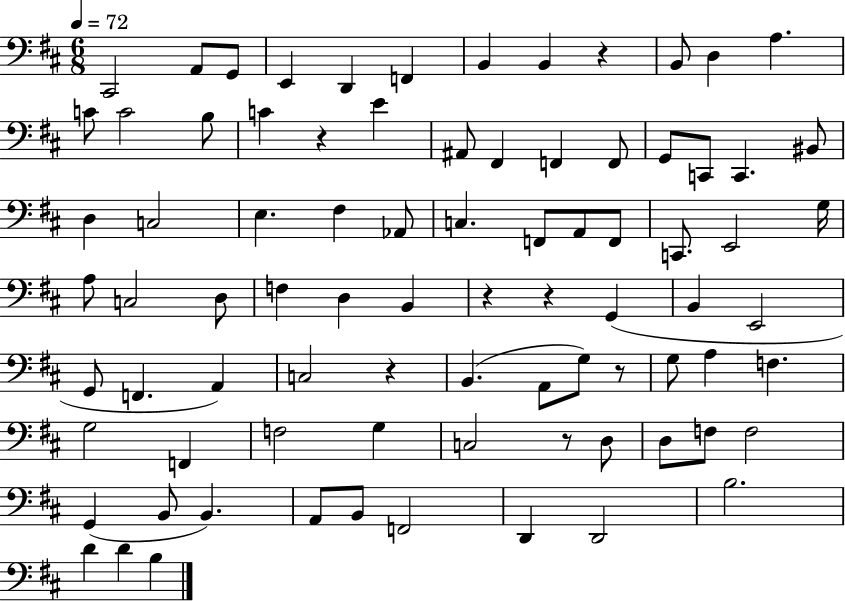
{
  \clef bass
  \numericTimeSignature
  \time 6/8
  \key d \major
  \tempo 4 = 72
  cis,2 a,8 g,8 | e,4 d,4 f,4 | b,4 b,4 r4 | b,8 d4 a4. | \break c'8 c'2 b8 | c'4 r4 e'4 | ais,8 fis,4 f,4 f,8 | g,8 c,8 c,4. bis,8 | \break d4 c2 | e4. fis4 aes,8 | c4. f,8 a,8 f,8 | c,8. e,2 g16 | \break a8 c2 d8 | f4 d4 b,4 | r4 r4 g,4( | b,4 e,2 | \break g,8 f,4. a,4) | c2 r4 | b,4.( a,8 g8) r8 | g8 a4 f4. | \break g2 f,4 | f2 g4 | c2 r8 d8 | d8 f8 f2 | \break g,4( b,8 b,4.) | a,8 b,8 f,2 | d,4 d,2 | b2. | \break d'4 d'4 b4 | \bar "|."
}